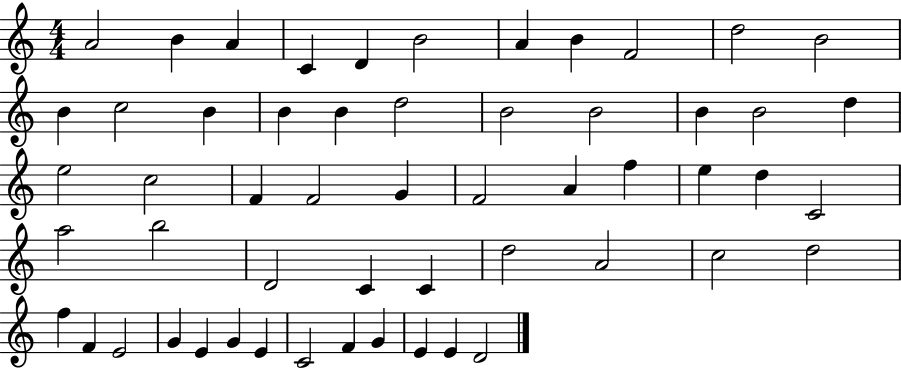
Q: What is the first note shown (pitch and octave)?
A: A4